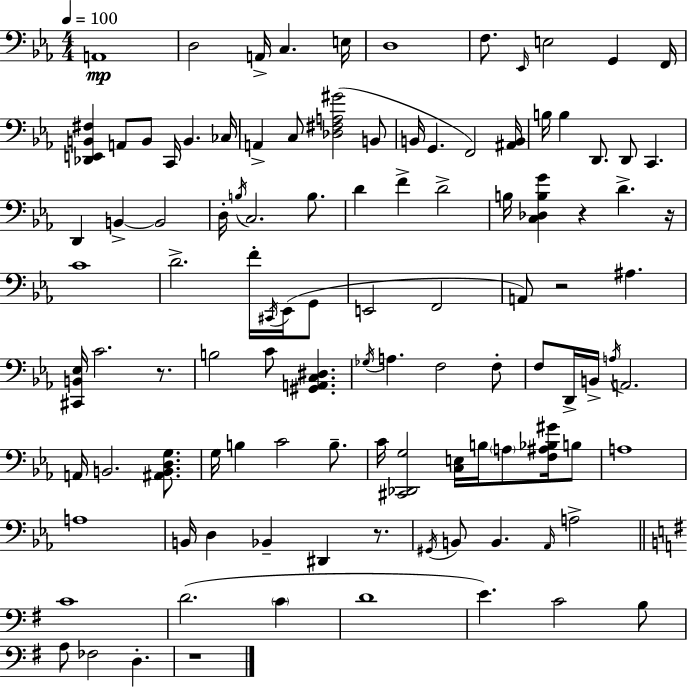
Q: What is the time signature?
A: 4/4